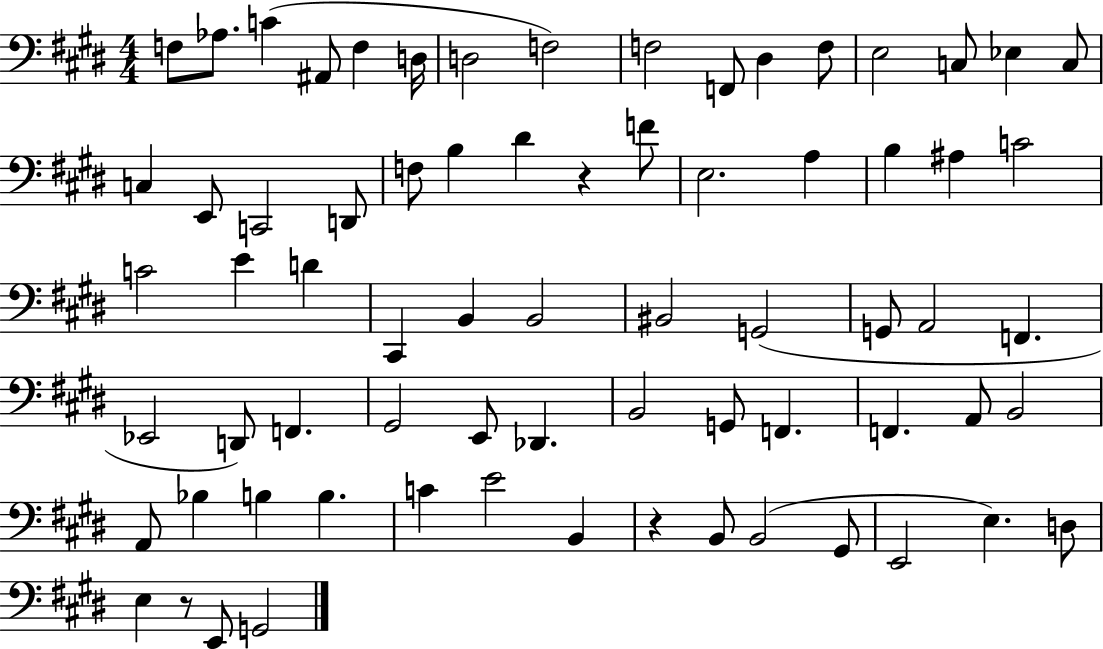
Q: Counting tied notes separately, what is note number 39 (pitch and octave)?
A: A2